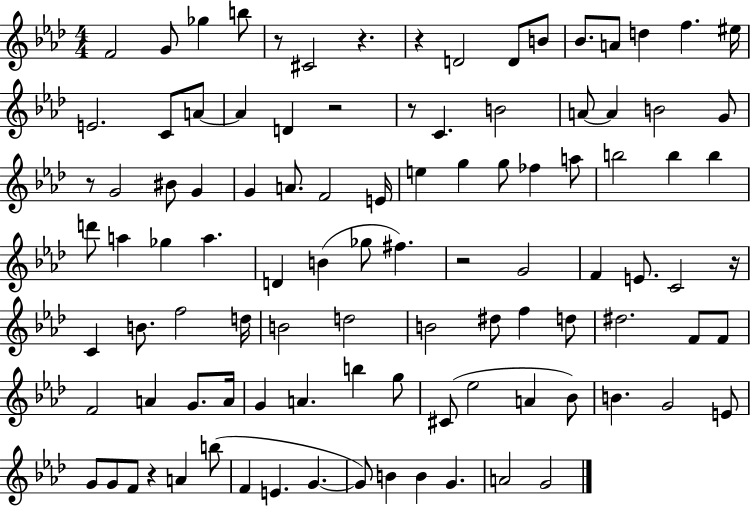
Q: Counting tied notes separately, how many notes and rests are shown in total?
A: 102